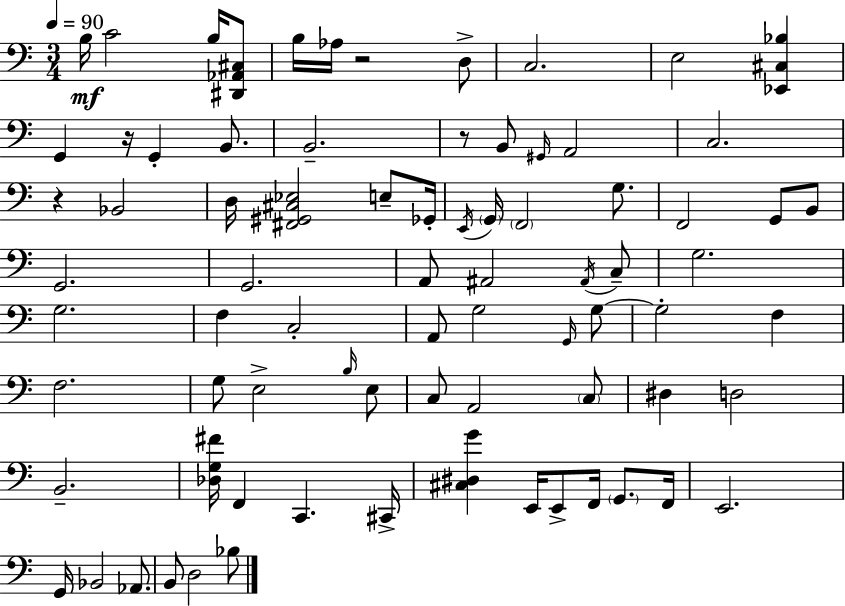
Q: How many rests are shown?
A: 4